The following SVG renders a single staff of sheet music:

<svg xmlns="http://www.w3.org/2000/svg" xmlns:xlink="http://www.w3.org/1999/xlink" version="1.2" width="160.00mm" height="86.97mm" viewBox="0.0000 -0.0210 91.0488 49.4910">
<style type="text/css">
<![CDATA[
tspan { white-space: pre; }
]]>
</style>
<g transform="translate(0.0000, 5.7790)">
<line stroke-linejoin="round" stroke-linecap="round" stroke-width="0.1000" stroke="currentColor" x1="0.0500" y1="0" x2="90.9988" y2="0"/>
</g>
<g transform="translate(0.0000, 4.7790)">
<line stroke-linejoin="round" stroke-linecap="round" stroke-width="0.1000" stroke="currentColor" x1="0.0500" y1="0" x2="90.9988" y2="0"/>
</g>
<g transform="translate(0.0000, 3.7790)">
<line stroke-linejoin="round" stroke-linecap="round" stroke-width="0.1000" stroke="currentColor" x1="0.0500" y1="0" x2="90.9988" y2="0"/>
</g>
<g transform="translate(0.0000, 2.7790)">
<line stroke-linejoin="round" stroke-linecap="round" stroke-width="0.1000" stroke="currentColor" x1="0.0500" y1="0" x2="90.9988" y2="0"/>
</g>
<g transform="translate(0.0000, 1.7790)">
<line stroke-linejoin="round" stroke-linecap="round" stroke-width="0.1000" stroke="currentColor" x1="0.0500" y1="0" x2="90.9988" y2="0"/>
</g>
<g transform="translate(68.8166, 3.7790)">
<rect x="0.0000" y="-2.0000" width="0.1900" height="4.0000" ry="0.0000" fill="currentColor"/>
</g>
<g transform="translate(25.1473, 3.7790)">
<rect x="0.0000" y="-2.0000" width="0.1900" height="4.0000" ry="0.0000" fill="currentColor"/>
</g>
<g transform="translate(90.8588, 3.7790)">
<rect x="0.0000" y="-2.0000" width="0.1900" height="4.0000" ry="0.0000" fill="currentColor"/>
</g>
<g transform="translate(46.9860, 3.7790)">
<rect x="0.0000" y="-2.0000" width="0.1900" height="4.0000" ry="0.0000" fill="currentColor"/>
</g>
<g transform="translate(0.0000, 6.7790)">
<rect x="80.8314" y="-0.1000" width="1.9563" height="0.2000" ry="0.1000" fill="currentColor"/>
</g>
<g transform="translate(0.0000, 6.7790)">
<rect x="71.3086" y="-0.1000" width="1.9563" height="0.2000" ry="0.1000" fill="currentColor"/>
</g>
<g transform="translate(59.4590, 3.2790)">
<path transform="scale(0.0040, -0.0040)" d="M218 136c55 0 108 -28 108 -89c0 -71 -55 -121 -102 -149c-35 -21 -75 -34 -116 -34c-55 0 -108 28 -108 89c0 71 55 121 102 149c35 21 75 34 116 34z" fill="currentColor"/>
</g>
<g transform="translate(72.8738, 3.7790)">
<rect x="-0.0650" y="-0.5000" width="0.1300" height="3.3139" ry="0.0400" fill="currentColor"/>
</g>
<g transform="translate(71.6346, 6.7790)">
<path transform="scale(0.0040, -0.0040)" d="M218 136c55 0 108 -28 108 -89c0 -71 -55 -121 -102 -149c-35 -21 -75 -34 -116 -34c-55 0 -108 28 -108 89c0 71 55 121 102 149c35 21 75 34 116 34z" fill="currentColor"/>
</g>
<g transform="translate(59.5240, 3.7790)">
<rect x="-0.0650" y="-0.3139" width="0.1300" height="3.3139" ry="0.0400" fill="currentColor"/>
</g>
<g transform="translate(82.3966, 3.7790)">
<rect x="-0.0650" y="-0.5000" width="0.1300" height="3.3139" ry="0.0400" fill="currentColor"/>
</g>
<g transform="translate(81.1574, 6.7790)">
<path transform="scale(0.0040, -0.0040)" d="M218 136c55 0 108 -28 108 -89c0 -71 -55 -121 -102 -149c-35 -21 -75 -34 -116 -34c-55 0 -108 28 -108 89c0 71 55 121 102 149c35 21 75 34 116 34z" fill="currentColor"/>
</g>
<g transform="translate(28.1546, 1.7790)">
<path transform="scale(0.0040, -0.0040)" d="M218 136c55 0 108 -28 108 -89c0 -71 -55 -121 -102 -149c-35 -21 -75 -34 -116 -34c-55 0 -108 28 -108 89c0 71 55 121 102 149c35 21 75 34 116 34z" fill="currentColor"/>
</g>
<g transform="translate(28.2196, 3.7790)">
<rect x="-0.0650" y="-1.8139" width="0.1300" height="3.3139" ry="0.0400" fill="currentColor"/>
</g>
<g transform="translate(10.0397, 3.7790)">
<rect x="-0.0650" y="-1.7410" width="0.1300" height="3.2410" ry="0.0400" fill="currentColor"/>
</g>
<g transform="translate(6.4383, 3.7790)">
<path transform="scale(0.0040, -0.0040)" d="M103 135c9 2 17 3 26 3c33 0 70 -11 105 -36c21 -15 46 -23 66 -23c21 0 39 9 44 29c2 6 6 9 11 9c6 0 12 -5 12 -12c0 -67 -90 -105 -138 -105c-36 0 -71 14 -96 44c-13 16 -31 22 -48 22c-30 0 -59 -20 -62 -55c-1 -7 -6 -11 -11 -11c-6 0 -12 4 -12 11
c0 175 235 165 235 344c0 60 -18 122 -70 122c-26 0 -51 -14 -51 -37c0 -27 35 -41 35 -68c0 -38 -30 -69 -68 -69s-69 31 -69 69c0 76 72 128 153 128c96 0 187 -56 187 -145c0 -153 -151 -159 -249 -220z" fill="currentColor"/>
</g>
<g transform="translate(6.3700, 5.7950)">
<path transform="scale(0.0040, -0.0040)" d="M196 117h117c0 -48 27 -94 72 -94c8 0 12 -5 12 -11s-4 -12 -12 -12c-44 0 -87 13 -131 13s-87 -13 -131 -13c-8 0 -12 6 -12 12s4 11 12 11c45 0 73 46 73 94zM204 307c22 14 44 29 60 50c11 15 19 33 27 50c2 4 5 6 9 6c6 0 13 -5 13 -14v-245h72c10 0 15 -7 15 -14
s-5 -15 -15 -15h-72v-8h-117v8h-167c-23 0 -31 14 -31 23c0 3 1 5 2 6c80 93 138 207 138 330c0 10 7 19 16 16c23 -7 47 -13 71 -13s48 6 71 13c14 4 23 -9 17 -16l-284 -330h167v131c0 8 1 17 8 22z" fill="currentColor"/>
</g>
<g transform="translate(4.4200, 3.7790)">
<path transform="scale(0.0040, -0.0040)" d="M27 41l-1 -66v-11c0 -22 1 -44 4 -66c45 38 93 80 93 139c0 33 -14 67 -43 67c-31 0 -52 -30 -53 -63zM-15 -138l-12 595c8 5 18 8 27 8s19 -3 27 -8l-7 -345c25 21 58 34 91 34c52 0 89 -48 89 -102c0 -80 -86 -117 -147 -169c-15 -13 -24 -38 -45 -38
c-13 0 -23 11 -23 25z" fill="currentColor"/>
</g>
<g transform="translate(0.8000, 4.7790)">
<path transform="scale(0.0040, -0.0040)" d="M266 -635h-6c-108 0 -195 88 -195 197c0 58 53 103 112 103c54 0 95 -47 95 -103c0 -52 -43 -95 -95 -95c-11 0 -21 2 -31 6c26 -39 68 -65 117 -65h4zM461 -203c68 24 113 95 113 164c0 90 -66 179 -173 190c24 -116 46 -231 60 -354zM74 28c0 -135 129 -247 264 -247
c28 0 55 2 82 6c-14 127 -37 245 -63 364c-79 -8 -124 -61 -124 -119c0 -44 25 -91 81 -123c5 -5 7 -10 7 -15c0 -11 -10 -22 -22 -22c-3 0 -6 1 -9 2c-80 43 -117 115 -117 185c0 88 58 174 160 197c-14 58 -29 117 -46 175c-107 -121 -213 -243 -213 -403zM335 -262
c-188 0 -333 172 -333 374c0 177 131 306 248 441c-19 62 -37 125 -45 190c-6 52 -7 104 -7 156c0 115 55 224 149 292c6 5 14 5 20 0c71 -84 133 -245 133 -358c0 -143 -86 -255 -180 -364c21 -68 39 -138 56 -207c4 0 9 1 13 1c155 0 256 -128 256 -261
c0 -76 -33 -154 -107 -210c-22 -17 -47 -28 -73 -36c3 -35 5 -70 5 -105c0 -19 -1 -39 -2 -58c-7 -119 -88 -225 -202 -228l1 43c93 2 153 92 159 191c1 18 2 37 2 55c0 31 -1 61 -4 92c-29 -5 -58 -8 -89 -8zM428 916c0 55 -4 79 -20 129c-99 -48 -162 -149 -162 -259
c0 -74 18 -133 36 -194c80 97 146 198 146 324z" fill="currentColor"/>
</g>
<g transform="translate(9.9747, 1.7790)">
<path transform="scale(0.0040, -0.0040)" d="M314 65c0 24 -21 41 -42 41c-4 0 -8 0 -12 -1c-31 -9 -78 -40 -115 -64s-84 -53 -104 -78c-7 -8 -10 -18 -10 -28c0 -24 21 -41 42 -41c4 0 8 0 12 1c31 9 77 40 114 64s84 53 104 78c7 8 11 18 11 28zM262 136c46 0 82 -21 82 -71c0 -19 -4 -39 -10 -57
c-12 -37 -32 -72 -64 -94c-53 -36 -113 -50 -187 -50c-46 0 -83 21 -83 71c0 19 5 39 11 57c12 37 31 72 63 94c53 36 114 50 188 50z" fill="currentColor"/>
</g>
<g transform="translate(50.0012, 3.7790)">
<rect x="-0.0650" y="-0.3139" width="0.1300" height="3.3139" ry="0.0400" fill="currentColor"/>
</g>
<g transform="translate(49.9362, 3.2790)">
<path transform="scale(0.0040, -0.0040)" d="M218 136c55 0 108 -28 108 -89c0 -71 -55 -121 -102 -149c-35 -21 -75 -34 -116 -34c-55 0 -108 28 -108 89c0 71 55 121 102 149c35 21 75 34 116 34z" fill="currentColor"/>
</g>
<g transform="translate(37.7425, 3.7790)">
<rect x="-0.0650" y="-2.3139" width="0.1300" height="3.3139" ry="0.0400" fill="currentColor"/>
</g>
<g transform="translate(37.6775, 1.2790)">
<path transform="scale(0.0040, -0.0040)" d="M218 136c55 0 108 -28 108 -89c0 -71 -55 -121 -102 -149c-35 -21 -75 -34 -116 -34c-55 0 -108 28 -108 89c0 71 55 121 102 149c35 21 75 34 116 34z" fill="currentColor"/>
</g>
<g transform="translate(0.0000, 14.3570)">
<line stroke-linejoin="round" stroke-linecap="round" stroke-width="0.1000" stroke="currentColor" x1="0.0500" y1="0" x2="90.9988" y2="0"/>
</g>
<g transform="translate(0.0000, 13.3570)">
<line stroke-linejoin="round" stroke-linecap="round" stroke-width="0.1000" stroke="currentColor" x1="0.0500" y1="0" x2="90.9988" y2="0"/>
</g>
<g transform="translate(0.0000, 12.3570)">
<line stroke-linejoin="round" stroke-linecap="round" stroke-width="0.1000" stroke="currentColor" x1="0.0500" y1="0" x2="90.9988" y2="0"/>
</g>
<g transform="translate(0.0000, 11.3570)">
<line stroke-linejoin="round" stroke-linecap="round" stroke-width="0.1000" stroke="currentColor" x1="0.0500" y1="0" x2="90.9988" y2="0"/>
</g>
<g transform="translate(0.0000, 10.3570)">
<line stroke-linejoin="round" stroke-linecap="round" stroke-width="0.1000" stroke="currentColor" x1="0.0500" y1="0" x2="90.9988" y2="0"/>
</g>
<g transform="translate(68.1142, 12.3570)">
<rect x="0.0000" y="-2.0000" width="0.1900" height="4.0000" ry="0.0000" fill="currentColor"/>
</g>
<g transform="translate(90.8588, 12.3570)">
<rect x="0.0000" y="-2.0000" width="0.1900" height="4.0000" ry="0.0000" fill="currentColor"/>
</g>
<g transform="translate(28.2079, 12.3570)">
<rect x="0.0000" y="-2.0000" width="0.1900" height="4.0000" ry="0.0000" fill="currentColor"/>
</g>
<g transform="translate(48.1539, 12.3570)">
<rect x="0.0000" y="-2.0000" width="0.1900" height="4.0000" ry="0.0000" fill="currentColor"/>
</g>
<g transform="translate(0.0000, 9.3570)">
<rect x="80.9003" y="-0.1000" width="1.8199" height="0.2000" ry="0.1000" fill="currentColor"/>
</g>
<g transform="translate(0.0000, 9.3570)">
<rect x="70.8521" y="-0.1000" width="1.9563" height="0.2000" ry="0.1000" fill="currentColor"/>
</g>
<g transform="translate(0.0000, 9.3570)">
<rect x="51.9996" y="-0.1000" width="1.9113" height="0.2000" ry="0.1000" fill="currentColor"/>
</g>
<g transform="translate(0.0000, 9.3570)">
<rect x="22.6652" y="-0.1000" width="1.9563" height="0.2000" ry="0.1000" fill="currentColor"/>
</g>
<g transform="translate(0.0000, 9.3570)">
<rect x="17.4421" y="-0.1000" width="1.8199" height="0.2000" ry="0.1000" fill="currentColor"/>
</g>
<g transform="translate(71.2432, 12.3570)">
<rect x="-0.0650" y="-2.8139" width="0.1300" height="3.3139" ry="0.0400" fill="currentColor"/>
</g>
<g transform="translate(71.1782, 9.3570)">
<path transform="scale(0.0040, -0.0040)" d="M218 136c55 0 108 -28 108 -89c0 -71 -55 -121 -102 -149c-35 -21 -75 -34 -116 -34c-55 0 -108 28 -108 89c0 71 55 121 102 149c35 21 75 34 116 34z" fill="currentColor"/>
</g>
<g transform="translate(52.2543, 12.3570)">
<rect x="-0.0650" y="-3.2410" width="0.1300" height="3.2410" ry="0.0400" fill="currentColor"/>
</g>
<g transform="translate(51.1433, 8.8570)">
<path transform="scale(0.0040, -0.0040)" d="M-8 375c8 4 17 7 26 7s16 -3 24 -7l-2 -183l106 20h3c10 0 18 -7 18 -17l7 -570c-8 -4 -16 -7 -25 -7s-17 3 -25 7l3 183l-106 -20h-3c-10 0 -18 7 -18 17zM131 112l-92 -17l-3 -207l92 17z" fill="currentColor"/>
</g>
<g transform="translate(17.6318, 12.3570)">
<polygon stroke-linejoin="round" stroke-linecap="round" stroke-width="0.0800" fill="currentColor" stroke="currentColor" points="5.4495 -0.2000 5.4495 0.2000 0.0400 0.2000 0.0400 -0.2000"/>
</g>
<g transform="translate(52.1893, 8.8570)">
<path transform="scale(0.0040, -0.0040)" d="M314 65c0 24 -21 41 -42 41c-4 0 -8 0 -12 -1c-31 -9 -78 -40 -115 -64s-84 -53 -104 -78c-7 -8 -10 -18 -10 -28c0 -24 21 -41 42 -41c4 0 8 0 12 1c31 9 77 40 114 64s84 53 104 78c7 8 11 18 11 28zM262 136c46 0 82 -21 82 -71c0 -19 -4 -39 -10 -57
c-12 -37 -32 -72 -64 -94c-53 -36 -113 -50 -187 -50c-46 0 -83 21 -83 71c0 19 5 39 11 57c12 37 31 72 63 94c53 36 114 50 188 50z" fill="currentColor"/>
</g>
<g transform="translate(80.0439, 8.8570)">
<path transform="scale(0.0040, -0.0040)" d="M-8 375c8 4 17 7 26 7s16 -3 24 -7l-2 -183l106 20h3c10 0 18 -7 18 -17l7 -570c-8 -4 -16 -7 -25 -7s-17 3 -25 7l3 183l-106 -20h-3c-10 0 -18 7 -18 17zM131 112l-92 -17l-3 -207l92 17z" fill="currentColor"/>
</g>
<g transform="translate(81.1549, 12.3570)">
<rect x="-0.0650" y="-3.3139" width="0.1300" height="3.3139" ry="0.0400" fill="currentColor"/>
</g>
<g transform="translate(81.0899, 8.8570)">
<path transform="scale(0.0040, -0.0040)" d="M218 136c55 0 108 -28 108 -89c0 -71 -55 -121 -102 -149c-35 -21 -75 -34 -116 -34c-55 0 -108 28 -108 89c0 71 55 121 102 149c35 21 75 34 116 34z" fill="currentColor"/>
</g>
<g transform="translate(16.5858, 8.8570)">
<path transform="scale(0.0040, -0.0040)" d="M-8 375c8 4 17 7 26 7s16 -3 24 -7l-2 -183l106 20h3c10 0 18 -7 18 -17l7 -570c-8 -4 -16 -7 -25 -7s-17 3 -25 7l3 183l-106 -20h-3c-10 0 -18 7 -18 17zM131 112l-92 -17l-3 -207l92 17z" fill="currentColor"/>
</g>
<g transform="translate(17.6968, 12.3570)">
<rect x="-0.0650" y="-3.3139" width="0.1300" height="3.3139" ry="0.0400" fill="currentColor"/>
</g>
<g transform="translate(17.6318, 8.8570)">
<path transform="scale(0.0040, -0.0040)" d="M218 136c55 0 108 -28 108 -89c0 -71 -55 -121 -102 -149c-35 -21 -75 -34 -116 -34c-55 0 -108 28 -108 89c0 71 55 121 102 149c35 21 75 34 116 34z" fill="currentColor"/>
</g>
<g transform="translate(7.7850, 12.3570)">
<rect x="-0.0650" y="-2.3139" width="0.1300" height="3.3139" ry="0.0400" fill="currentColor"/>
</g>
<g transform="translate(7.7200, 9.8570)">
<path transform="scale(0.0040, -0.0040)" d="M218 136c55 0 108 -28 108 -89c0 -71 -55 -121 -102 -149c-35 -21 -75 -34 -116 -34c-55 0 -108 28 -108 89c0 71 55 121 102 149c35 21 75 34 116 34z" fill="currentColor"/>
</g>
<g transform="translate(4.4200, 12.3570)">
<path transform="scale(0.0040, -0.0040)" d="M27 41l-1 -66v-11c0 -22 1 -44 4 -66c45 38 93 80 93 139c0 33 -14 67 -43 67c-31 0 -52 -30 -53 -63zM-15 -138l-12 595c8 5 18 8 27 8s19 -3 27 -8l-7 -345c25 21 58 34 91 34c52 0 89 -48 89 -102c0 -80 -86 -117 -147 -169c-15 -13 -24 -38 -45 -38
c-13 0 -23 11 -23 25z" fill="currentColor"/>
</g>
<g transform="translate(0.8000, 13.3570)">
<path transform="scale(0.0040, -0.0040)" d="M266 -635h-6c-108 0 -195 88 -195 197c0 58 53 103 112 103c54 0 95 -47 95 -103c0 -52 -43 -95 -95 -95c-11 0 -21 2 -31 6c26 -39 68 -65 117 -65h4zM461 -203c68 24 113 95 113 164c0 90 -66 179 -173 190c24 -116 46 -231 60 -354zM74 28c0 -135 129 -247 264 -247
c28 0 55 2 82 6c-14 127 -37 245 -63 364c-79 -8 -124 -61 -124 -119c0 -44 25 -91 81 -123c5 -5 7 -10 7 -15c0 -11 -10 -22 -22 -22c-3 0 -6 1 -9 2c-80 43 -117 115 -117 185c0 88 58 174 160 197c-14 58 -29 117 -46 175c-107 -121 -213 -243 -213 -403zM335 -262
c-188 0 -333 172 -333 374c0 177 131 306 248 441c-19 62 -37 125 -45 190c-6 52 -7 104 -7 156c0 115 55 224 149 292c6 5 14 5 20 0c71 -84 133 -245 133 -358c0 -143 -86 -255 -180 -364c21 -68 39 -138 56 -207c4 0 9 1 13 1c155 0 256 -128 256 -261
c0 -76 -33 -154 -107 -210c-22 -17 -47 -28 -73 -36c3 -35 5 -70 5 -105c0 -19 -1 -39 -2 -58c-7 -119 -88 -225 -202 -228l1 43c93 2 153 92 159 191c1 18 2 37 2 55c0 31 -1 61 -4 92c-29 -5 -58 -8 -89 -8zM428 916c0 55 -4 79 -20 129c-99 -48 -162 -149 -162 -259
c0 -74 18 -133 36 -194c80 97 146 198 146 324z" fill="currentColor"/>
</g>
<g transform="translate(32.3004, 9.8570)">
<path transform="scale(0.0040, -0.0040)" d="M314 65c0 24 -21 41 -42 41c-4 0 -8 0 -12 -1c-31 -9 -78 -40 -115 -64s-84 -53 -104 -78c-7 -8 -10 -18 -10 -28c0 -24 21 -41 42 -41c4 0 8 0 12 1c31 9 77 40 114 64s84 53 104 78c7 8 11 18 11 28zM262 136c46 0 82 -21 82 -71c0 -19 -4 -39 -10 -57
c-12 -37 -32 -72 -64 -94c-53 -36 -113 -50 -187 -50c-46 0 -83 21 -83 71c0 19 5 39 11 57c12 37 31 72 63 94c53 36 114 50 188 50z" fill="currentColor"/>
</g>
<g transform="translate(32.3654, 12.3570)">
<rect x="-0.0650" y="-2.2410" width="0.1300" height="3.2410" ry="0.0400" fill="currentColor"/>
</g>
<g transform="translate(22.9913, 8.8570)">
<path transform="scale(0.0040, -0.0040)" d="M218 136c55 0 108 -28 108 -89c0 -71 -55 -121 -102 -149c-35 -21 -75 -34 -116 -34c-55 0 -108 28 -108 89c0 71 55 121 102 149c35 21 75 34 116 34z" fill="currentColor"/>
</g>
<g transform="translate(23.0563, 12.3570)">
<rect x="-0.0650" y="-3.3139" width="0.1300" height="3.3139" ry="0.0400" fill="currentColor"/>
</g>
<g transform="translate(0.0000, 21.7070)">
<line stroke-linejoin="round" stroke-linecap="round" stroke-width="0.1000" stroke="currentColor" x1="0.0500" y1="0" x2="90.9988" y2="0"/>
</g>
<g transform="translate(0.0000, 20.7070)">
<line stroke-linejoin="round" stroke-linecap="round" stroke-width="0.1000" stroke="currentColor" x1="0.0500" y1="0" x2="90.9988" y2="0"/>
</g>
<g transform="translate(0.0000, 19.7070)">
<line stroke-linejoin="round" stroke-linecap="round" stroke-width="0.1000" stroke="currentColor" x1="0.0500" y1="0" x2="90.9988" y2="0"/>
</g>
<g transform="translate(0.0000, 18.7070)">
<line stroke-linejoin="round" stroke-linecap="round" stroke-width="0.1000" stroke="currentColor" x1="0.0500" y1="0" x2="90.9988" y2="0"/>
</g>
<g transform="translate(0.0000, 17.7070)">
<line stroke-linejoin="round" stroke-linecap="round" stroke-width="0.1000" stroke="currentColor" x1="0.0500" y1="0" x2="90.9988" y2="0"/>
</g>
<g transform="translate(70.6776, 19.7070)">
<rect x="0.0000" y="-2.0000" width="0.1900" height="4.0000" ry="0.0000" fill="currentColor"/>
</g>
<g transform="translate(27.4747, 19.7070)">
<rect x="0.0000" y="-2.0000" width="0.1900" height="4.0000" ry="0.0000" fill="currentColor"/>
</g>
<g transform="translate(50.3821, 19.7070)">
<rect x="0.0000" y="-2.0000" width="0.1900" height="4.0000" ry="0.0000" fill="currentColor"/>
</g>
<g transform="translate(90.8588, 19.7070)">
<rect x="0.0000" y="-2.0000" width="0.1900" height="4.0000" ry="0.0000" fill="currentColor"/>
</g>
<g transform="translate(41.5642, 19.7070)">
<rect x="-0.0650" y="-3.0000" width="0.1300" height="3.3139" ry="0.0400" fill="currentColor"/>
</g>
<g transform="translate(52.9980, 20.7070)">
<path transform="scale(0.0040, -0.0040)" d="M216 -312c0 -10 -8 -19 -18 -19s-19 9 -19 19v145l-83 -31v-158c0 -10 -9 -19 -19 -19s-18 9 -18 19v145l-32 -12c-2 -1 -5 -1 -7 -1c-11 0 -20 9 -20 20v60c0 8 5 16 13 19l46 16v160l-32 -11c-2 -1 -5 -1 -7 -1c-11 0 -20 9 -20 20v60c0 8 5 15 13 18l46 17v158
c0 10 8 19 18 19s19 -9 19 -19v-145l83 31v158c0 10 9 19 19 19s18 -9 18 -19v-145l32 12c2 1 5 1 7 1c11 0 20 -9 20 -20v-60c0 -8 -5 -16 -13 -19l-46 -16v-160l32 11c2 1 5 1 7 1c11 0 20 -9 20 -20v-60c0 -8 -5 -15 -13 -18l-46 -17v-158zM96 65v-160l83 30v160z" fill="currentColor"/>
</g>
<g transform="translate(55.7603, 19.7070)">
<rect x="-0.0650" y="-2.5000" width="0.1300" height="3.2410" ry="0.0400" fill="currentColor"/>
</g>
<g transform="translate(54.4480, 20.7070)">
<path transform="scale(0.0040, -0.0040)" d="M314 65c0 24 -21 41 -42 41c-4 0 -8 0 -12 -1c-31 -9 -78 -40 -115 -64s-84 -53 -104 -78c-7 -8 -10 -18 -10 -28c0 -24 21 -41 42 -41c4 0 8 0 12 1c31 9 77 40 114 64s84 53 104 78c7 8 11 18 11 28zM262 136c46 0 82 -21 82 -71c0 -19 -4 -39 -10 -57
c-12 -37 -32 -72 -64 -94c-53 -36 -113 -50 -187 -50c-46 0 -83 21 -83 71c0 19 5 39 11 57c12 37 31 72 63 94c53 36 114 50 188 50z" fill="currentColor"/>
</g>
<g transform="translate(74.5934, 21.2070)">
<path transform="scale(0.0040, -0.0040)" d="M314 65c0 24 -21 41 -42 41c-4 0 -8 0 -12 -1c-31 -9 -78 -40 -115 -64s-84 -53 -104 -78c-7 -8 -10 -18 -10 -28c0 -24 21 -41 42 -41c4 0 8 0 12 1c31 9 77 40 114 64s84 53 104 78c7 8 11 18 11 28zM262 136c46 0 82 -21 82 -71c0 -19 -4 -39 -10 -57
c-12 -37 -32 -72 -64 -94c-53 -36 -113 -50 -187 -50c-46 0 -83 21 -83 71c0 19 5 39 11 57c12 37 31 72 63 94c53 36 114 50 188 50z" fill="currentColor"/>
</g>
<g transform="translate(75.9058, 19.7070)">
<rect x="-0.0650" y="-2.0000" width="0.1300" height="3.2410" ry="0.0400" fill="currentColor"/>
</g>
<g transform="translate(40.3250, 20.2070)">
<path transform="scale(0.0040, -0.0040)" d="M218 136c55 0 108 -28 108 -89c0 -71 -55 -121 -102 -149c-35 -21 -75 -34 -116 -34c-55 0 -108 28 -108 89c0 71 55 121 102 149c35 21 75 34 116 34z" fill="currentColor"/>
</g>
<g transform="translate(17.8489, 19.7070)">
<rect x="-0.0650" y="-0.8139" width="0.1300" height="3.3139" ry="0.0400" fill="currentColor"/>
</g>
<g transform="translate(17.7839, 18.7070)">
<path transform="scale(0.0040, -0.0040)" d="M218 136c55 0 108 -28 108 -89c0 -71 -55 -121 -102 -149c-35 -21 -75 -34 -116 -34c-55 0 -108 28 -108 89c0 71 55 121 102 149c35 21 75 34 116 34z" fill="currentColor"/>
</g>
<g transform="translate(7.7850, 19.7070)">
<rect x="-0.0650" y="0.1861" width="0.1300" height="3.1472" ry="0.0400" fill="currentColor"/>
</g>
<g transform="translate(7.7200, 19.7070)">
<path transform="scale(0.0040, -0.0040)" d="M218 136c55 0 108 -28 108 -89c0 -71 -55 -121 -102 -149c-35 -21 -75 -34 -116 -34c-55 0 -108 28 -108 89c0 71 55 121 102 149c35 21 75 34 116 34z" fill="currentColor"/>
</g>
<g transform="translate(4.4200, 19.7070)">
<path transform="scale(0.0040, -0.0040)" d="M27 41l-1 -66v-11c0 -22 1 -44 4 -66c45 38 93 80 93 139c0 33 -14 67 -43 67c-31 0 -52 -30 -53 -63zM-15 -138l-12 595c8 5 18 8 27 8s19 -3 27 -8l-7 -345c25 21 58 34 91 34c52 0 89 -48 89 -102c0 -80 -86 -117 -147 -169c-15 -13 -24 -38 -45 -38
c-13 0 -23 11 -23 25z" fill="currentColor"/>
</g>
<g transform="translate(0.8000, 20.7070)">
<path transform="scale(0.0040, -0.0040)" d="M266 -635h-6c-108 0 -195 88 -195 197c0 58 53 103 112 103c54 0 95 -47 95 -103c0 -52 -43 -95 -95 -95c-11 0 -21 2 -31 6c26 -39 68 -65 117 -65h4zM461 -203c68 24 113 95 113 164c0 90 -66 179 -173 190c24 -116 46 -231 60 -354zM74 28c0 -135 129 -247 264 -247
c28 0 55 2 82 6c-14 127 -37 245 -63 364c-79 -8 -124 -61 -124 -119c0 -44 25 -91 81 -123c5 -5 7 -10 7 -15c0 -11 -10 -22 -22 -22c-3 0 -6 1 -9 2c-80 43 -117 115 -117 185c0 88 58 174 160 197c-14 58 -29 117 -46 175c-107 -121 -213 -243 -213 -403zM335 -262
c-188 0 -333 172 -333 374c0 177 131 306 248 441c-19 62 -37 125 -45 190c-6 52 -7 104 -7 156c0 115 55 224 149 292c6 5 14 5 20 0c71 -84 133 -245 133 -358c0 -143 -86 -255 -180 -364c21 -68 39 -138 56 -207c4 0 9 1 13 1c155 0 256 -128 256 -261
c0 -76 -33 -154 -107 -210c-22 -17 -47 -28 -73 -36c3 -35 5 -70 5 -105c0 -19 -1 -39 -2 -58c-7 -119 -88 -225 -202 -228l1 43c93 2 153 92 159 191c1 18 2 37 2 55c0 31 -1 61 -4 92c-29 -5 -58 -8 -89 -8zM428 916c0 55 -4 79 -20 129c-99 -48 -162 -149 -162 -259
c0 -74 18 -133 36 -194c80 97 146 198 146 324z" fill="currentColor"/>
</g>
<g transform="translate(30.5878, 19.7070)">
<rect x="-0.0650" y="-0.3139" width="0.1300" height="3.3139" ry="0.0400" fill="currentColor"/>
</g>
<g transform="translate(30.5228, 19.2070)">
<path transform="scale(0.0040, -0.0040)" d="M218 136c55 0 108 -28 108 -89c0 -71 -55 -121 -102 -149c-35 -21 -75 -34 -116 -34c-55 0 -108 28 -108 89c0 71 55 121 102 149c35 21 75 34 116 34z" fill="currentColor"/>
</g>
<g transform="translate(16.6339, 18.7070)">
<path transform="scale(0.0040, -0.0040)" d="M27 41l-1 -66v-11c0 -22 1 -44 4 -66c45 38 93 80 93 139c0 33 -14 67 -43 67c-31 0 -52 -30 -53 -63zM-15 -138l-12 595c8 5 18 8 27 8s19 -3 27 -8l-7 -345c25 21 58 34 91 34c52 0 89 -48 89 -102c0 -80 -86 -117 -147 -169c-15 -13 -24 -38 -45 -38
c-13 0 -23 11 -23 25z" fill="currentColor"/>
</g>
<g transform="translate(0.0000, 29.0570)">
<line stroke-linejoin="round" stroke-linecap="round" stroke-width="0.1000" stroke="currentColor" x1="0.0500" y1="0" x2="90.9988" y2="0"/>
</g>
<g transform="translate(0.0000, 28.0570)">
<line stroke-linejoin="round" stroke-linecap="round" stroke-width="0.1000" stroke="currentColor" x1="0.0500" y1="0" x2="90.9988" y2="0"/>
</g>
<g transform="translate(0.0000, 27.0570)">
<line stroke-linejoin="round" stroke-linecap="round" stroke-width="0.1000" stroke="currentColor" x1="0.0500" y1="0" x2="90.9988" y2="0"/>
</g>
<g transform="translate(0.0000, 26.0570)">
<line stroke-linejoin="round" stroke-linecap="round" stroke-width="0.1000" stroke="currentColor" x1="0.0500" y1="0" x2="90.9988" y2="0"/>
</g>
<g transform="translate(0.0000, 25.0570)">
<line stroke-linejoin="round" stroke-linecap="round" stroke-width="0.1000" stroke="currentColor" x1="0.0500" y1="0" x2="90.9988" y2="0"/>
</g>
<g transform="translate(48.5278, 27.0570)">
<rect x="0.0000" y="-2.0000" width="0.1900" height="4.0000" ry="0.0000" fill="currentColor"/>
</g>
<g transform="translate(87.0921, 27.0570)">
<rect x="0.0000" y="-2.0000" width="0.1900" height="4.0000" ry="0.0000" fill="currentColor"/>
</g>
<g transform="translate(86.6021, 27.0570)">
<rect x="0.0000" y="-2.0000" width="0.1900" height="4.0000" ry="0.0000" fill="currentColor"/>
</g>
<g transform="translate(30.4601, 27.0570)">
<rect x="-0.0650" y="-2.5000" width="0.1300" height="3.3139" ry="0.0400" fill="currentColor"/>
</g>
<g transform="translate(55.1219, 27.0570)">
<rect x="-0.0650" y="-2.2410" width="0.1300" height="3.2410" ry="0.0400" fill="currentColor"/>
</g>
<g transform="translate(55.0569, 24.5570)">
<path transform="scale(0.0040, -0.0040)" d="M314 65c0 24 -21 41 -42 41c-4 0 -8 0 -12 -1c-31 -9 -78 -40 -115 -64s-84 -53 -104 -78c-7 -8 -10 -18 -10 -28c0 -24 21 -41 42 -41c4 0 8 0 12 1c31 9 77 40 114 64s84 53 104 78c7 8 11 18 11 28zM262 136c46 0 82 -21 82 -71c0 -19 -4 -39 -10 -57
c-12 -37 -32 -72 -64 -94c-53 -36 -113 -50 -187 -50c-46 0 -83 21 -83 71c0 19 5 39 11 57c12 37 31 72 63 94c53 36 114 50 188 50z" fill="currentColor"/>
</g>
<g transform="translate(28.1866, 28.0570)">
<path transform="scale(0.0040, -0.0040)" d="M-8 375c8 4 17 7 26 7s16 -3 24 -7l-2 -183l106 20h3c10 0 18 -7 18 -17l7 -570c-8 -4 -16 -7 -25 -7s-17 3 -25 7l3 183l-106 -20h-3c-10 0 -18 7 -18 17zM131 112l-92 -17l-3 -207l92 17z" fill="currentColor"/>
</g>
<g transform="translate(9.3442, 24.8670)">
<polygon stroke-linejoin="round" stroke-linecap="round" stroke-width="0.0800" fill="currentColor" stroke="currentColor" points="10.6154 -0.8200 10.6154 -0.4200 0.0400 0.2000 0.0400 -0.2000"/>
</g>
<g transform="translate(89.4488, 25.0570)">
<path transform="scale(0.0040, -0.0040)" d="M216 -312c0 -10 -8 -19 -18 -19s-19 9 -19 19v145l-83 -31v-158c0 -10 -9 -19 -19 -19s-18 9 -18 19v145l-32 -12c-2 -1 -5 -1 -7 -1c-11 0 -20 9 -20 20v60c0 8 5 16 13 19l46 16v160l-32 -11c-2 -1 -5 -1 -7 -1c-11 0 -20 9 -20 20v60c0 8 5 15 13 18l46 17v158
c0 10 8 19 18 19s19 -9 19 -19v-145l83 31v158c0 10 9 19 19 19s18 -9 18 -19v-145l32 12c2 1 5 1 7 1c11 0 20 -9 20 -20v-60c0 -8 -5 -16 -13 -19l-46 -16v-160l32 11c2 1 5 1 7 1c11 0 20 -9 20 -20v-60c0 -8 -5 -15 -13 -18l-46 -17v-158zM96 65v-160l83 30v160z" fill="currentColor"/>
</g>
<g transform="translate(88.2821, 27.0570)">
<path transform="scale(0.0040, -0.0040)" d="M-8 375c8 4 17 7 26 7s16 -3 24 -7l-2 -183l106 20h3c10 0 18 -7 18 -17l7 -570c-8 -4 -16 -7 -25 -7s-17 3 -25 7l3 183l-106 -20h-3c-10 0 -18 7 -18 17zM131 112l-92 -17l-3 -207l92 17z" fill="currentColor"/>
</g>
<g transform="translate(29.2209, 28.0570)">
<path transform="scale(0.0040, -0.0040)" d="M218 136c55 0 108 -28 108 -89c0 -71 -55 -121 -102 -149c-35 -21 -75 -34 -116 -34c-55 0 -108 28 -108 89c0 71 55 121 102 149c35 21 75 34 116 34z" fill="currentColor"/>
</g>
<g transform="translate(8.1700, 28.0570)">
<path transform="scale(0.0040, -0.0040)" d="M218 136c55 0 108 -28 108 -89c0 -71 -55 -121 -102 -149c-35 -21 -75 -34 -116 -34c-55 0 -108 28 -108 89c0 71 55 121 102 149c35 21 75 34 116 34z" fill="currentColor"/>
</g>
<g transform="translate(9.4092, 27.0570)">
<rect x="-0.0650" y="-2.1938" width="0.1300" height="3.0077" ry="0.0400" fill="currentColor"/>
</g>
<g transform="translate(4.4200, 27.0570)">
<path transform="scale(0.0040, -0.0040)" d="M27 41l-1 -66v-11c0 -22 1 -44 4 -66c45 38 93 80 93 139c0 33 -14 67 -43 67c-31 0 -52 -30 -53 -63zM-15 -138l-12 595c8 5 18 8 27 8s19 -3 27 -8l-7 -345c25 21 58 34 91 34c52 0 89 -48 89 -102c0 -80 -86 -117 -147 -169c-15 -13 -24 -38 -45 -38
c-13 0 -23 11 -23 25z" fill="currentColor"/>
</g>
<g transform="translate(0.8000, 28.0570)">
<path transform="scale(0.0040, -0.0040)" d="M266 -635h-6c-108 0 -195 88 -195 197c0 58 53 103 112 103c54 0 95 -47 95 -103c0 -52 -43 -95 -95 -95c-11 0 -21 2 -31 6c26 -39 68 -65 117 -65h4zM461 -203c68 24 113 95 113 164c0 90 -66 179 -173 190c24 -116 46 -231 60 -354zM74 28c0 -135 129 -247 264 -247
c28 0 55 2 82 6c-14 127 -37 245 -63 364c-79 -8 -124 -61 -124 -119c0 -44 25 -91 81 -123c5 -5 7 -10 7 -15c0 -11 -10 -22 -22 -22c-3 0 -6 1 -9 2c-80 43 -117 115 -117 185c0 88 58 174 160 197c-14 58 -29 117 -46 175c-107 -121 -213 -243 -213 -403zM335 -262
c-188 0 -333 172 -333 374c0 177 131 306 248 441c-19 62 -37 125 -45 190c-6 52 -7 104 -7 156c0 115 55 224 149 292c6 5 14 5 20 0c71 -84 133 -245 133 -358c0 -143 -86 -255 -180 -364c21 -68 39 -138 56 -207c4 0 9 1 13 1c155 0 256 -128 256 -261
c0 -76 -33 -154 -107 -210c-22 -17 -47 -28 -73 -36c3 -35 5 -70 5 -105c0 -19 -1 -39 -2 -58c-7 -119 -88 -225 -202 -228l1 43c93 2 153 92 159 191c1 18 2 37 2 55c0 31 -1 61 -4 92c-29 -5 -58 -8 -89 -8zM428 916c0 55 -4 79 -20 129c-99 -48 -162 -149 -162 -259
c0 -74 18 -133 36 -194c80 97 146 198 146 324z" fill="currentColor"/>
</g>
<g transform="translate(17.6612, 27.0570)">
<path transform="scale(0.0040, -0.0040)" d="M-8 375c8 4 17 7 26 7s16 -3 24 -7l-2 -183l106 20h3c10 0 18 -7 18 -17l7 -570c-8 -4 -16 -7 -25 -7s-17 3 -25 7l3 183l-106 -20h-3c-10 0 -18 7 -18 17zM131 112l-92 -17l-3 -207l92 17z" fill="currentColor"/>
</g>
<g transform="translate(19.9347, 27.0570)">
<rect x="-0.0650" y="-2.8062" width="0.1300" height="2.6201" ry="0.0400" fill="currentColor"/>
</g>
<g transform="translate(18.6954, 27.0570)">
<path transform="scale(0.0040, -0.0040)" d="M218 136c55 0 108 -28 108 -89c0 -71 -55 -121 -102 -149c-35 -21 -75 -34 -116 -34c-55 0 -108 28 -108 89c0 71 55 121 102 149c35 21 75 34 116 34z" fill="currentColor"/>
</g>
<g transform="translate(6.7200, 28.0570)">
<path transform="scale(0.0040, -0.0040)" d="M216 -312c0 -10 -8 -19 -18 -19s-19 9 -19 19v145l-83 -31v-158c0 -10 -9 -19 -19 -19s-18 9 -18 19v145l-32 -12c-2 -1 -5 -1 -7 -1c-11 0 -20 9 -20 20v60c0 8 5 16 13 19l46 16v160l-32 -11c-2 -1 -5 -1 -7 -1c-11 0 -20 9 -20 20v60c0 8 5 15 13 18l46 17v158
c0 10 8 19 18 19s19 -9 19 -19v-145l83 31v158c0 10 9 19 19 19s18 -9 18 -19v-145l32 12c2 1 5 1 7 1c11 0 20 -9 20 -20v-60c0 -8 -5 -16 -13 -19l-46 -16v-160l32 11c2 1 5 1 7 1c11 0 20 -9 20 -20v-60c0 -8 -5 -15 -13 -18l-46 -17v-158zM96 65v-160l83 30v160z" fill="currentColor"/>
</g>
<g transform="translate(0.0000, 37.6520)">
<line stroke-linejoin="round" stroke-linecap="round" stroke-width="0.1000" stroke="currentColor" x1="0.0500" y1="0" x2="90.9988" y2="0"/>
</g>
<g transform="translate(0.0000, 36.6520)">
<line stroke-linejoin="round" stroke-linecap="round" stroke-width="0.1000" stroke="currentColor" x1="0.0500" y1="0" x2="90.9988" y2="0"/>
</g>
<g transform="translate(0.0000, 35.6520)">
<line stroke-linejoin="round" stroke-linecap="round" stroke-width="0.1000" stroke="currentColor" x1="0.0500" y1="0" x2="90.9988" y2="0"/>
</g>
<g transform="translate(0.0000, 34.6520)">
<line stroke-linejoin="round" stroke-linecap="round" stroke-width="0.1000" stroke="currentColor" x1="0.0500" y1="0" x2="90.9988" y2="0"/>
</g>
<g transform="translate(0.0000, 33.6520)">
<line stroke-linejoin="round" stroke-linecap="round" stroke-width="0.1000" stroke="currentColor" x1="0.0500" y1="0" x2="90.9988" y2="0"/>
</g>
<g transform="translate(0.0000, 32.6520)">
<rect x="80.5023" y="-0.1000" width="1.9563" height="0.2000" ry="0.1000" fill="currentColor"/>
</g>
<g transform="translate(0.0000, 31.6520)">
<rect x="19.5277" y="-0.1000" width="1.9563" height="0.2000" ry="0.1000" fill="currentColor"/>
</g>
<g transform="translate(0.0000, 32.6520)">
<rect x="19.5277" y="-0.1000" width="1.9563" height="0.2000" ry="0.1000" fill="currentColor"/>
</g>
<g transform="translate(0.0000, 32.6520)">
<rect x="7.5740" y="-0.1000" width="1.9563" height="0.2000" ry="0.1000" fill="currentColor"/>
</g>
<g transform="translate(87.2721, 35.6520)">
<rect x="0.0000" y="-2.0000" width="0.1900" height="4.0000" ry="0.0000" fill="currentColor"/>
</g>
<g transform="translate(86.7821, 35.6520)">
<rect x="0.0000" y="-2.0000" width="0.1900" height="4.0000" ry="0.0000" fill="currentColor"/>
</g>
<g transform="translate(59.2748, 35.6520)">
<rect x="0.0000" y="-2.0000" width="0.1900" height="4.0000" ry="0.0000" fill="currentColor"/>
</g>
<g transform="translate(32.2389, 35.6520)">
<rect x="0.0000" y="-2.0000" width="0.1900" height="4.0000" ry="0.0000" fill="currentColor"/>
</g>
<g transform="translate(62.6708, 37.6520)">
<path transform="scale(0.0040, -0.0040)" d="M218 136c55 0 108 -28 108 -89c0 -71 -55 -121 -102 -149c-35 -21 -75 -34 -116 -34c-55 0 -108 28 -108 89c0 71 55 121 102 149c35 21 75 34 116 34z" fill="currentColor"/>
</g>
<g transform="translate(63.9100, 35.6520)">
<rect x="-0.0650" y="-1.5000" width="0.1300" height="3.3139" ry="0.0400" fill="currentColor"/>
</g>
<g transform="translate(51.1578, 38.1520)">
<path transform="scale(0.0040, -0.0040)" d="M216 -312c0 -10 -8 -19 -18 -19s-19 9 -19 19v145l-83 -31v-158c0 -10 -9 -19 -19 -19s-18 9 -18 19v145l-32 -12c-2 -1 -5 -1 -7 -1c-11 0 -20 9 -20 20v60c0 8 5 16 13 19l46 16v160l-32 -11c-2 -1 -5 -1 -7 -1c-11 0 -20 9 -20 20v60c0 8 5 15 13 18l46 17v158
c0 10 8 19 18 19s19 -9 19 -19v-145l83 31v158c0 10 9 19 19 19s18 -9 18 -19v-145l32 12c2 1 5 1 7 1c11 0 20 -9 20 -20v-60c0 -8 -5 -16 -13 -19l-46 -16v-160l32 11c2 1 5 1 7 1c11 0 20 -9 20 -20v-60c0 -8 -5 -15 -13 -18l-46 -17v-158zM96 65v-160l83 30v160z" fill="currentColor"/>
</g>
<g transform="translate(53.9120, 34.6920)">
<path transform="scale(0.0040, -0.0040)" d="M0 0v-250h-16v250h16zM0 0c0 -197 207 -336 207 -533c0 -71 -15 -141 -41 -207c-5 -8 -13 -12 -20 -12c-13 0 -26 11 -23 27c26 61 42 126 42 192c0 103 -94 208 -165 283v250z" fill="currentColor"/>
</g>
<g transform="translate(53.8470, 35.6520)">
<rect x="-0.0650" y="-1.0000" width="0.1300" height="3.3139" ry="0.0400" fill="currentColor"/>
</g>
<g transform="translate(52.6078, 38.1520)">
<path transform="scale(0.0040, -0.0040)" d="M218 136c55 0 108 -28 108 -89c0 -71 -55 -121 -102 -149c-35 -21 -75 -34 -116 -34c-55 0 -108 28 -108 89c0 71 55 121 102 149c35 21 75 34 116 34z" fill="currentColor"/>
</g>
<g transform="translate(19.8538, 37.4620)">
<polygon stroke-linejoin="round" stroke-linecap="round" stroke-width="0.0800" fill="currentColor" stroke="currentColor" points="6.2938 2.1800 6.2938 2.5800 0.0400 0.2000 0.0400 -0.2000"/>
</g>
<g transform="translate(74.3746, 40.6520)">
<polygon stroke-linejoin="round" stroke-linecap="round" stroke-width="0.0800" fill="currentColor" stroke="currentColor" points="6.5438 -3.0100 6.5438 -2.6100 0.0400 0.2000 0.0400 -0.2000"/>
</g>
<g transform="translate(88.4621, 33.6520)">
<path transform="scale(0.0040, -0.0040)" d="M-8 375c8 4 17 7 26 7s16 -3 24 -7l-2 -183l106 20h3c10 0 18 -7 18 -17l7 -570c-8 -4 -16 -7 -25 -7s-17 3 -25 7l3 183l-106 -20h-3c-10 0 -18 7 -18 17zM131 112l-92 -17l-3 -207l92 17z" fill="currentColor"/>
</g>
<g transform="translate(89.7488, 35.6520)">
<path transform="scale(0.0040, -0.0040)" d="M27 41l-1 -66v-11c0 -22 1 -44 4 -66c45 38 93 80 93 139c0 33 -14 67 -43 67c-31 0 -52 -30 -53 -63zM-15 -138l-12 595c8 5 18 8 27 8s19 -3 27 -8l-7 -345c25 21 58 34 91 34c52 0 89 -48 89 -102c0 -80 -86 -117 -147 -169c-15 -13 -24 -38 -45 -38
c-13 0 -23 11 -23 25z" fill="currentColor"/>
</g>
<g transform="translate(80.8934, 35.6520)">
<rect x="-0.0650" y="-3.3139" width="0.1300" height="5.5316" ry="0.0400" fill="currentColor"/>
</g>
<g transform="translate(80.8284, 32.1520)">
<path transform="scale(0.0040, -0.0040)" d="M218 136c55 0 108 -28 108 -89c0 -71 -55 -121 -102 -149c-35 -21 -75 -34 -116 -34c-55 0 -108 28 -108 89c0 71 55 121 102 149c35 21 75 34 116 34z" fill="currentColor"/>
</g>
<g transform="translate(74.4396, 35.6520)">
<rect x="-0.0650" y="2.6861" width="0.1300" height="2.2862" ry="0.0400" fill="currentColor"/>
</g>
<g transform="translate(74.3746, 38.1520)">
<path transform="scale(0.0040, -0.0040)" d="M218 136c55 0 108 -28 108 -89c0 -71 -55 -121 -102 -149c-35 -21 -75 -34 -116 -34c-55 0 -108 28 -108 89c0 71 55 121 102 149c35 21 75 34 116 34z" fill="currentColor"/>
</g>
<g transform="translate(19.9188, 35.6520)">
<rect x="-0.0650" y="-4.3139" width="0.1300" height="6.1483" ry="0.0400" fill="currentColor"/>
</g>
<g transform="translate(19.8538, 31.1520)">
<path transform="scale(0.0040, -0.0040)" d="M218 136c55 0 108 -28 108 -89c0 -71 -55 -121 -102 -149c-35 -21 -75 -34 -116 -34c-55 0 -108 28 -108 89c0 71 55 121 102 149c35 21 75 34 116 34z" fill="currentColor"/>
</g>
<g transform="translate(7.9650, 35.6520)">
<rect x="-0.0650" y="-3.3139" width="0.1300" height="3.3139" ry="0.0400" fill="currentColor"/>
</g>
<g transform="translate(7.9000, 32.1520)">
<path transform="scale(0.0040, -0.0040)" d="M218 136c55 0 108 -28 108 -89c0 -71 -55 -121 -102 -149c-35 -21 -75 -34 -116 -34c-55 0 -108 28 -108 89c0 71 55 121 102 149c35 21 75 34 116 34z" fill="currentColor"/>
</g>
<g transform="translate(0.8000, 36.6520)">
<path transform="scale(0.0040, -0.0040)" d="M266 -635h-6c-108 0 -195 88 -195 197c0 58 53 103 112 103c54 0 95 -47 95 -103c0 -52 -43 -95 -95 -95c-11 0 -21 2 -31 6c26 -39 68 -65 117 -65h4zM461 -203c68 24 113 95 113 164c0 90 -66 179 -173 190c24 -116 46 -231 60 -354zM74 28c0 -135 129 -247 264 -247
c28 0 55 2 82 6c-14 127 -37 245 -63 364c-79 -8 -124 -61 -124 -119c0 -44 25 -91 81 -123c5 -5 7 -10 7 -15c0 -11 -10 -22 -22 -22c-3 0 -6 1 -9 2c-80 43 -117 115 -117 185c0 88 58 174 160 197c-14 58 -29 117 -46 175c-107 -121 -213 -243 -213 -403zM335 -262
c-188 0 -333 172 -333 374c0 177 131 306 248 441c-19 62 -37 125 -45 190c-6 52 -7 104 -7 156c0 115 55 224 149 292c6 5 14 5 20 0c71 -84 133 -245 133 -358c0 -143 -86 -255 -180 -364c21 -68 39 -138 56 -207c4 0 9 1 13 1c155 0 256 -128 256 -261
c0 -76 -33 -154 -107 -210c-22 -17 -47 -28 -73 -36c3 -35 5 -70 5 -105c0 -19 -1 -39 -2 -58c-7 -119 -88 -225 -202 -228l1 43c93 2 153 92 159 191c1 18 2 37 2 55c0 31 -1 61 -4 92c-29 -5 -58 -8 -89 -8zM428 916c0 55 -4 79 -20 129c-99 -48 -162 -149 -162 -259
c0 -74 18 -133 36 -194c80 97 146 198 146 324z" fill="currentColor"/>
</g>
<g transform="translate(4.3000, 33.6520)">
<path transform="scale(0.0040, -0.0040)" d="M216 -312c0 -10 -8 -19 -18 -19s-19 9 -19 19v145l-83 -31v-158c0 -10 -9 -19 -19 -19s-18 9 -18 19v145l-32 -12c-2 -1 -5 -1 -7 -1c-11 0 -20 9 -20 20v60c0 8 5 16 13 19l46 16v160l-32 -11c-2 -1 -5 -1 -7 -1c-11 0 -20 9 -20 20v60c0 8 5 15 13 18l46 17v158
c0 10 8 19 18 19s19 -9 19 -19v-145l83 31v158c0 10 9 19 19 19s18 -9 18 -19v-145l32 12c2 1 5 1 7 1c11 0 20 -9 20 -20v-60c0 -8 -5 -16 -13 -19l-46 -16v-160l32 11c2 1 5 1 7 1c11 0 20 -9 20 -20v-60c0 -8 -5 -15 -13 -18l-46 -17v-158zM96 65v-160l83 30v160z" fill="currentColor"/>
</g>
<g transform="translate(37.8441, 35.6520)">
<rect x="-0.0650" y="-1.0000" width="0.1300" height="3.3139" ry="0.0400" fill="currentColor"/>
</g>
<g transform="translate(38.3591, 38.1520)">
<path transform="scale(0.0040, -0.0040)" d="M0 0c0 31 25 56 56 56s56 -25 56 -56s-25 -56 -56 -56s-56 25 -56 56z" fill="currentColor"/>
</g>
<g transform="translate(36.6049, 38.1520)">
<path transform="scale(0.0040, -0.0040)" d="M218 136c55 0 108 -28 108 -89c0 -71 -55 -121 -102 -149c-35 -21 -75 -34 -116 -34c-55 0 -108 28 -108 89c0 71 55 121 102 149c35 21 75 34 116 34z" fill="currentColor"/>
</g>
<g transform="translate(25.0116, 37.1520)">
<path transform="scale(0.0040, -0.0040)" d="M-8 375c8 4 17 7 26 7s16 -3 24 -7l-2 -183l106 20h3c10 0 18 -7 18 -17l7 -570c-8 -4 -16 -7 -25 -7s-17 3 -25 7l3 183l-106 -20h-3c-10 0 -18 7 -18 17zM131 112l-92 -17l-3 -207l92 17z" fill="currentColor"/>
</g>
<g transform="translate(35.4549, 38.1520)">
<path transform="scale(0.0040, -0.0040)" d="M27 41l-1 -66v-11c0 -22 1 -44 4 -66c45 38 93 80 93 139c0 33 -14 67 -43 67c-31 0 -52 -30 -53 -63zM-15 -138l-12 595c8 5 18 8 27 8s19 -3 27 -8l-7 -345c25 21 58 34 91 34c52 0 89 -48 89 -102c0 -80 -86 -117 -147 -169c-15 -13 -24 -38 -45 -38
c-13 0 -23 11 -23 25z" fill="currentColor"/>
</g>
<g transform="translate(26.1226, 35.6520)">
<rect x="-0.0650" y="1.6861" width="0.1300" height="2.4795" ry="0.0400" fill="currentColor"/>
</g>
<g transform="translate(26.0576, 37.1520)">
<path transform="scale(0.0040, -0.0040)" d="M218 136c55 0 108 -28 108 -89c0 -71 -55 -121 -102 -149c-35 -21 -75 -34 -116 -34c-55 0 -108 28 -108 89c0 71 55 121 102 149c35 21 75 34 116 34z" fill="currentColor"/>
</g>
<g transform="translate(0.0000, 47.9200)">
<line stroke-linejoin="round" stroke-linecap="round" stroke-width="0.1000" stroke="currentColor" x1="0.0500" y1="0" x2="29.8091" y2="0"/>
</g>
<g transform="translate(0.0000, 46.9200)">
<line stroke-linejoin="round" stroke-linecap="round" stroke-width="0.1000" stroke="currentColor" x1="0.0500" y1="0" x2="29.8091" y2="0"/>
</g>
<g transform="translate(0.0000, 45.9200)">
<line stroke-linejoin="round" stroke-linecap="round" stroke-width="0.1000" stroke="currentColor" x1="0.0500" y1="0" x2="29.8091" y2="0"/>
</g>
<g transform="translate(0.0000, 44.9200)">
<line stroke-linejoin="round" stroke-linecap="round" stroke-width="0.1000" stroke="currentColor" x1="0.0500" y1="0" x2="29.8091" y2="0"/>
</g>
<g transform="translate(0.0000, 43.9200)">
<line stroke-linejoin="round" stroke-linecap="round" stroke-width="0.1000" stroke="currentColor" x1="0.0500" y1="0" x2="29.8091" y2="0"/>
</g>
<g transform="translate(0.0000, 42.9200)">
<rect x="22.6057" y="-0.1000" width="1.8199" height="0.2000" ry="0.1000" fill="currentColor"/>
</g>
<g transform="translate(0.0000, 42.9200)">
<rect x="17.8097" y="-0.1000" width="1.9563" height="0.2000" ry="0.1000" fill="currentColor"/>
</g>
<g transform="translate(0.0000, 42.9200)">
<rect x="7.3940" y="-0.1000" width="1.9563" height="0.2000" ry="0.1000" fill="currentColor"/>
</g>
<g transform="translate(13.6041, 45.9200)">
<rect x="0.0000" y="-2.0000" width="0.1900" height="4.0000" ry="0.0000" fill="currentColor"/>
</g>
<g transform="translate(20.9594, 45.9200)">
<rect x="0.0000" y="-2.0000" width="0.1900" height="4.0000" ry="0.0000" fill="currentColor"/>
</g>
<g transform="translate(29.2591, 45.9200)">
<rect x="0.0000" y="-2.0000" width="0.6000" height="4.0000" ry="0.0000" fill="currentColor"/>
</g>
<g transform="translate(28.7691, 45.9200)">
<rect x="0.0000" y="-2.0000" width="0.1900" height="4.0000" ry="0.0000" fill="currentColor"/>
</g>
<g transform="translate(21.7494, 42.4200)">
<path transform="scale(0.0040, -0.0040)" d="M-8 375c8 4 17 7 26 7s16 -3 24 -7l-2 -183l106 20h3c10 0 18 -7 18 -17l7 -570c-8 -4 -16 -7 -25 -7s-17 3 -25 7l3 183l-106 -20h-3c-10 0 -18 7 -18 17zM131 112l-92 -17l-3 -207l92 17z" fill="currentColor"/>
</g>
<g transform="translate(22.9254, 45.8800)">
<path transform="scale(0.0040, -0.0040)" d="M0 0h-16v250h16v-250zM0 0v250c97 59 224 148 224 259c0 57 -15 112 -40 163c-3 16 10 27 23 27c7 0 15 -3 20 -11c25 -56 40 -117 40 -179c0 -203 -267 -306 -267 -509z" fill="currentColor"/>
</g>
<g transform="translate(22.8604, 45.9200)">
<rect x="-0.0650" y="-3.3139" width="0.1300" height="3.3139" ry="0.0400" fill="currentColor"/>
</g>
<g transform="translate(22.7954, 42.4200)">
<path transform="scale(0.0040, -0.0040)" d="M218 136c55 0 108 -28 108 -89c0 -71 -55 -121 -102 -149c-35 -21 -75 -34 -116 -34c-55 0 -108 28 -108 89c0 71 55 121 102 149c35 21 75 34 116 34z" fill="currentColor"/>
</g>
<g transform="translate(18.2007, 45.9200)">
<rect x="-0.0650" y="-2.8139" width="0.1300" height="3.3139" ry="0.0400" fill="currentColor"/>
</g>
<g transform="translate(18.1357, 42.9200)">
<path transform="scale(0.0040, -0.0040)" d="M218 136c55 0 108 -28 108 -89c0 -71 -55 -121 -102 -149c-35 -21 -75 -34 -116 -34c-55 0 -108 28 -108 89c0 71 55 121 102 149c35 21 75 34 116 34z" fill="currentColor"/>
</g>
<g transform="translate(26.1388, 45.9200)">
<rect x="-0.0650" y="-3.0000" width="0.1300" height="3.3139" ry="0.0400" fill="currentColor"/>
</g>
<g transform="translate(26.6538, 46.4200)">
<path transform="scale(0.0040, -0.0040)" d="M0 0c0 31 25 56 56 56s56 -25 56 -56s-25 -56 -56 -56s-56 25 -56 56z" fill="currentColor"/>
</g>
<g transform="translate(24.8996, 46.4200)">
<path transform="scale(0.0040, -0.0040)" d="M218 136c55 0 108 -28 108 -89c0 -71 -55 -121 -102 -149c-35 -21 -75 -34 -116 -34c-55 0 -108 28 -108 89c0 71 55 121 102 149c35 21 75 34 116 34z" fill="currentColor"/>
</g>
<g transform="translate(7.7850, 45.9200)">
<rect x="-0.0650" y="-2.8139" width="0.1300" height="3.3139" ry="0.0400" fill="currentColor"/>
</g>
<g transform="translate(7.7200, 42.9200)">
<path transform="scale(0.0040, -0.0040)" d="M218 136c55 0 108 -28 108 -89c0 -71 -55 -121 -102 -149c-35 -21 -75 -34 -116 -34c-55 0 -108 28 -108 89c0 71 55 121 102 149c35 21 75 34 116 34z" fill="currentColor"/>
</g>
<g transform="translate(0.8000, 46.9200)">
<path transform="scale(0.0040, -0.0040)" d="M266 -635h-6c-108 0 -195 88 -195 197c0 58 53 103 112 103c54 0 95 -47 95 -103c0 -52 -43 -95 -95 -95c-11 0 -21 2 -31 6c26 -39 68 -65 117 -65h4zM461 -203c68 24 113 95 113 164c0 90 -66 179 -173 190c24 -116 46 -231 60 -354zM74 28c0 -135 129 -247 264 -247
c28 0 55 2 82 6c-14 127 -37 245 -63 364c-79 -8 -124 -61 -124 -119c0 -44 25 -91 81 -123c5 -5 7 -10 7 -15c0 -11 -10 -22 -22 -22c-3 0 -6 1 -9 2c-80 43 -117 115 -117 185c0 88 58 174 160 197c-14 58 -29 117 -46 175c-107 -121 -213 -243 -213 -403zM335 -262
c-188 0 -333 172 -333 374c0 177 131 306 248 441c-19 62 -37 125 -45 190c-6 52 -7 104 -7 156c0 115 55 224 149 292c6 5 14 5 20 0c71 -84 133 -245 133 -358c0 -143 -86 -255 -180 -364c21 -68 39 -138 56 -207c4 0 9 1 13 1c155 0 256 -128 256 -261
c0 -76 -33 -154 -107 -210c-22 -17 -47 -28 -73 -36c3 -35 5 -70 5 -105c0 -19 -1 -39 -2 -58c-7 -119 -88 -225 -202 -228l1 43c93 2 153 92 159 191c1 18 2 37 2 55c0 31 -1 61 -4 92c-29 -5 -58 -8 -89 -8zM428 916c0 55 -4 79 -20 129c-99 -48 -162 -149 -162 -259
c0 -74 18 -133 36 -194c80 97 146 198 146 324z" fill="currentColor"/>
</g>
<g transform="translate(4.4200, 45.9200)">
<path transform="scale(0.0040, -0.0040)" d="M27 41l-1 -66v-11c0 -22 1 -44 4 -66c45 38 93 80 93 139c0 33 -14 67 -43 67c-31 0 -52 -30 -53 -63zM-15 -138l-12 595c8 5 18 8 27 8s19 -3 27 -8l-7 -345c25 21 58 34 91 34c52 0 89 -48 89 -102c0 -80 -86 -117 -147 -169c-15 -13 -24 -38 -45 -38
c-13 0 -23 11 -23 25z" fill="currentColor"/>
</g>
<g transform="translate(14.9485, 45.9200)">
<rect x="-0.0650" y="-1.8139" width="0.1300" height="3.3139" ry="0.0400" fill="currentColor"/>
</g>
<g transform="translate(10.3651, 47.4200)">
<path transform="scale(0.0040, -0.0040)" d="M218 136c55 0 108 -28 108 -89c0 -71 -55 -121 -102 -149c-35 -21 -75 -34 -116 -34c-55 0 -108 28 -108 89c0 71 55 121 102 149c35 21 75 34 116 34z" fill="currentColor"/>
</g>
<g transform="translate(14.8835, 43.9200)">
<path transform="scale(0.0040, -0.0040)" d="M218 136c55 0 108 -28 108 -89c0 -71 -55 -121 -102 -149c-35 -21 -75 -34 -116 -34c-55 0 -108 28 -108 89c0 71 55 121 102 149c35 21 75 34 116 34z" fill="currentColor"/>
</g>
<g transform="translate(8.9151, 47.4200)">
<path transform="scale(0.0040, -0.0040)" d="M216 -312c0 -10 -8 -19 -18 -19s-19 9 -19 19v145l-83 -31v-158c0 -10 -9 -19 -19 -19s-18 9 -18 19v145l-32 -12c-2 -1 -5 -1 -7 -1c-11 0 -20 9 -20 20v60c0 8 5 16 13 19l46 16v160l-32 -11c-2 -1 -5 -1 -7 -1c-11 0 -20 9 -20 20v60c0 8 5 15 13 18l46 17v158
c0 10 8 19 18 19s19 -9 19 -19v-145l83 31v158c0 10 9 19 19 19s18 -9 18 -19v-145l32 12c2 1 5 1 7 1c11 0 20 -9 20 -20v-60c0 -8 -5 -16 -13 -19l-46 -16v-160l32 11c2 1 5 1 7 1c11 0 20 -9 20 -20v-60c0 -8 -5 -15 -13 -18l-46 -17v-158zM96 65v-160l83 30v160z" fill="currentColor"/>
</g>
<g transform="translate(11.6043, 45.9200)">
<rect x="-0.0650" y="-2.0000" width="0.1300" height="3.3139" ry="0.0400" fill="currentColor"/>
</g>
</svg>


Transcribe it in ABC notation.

X:1
T:
M:2/4
L:1/8
K:F
f4 | f2 g2 | c2 c2 | C2 C2 |
g2 =b =b | g4 | =b4 | a2 =b2 |
B2 _d2 | c2 A2 | ^G4 | F4 |
^G =B =G2 | g4 ||
K:Em
b2 d' =F | _D3 ^D | E2 D b ||
K:Dm
a2 ^F2 | f2 a2 | =b A3 |]